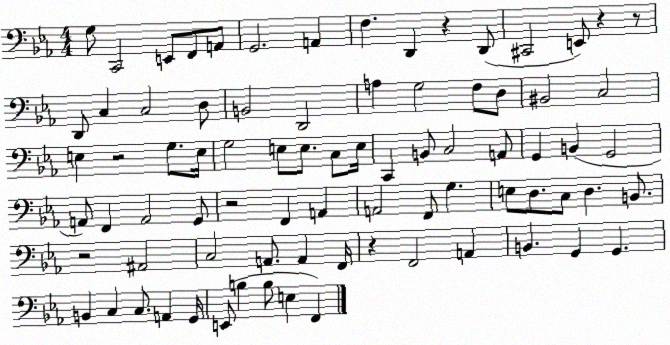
X:1
T:
M:4/4
L:1/8
K:Eb clef=bass
G, C,,4 =E,, F,, =A,, | G,,6 =A,,2 | F,3 D,,2 z2 (D,, | ^C,,4 =E,,) z2 z |
D,, C,2 C,4 D, | =B,,4 D,,4 | =A,2 G,4 F, D, | ^B,,4 C,4 |
=E,2 z4 G,3/2 =E,/2 | G,4 =E, =E,3/2 C, =E,/2 | C,,2 =B,, C,4 =A,, | G,,2 (=B,,2 G,,4 |
=A,,) F,,2 =A,,4 G,, | z4 F,,2 =A,,2 | =A,,4 F,, G,3 | =E, D,3/2 C, D,3 =B,,3/2 |
z4 ^A,,4 | C,4 =A,,3/2 =A,,2 F,,/2 | z2 F,,4 =A,,2 | =B,,3 G,,2 G,,3 |
=B,,2 C,2 C,3/2 =A,,2 G,,/2 | (=E,, =B,2 =B, =E,2 F,,2) |]